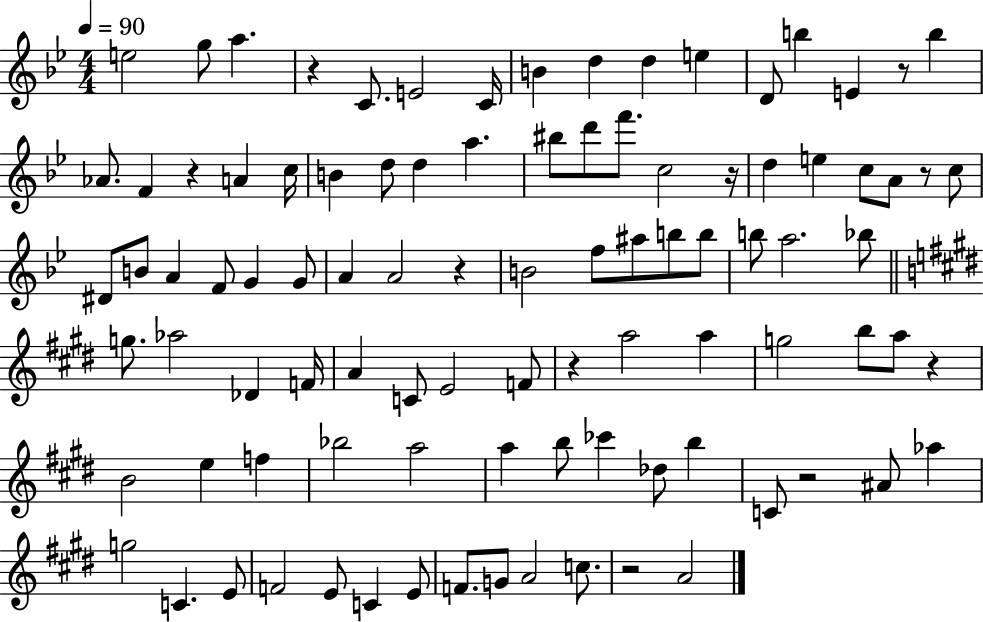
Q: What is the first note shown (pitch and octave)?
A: E5